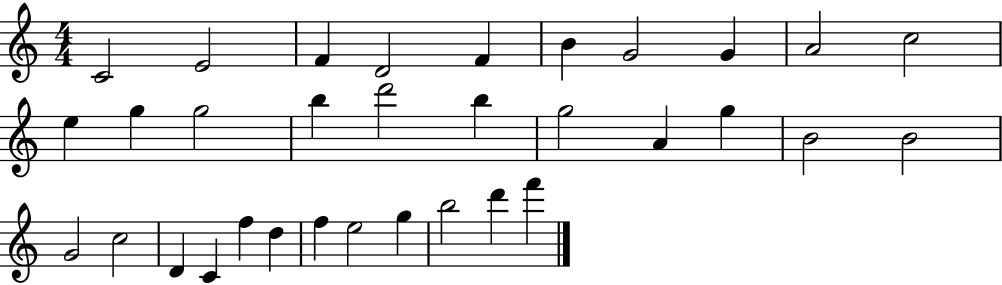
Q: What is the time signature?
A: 4/4